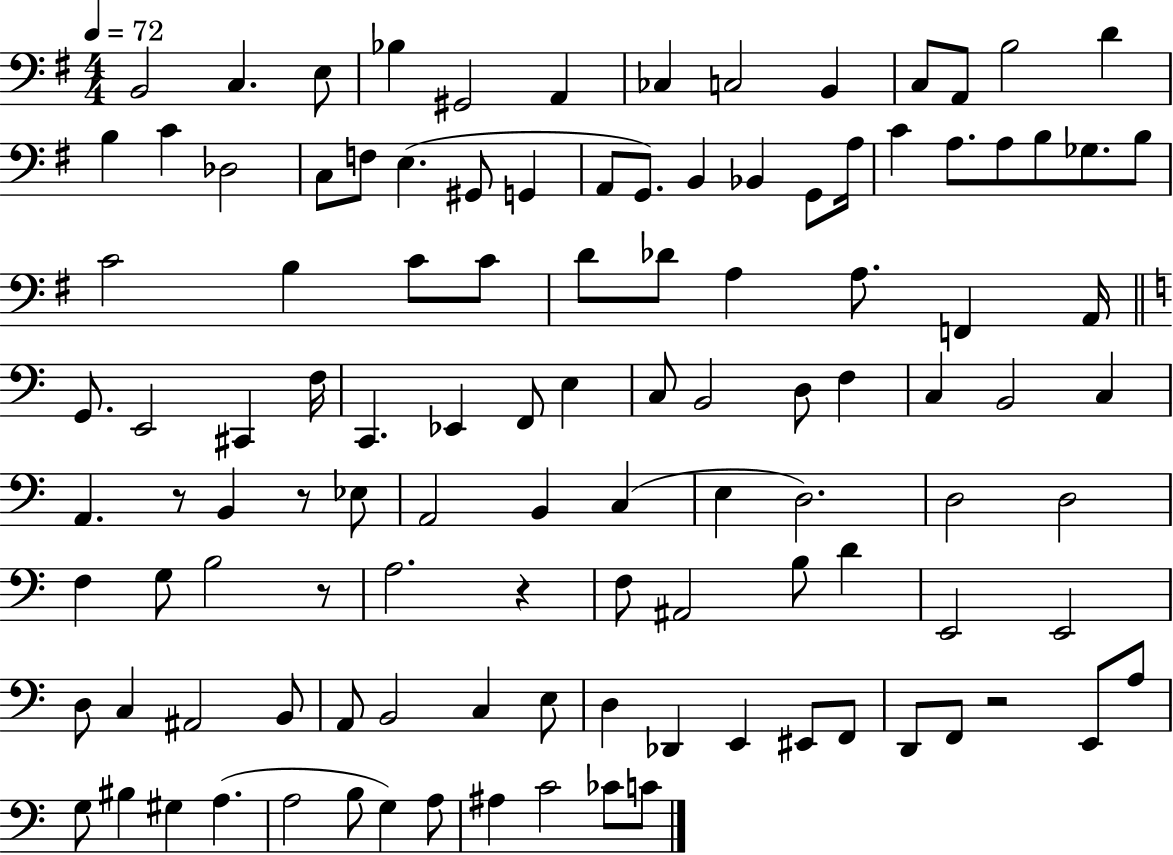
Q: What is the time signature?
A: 4/4